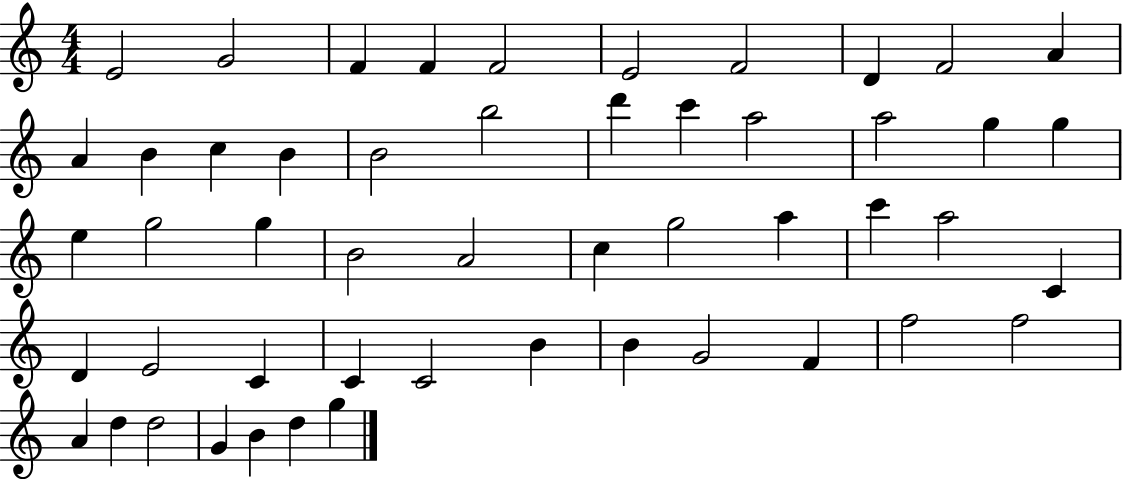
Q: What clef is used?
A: treble